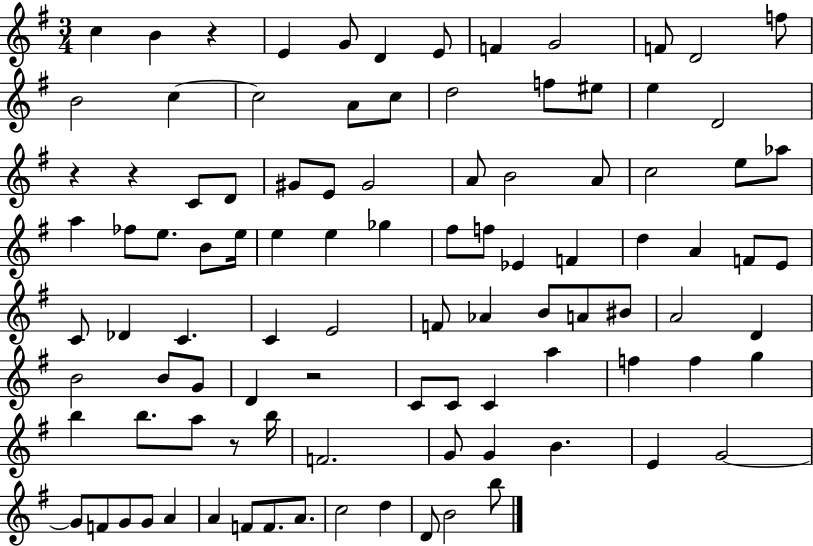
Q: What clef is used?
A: treble